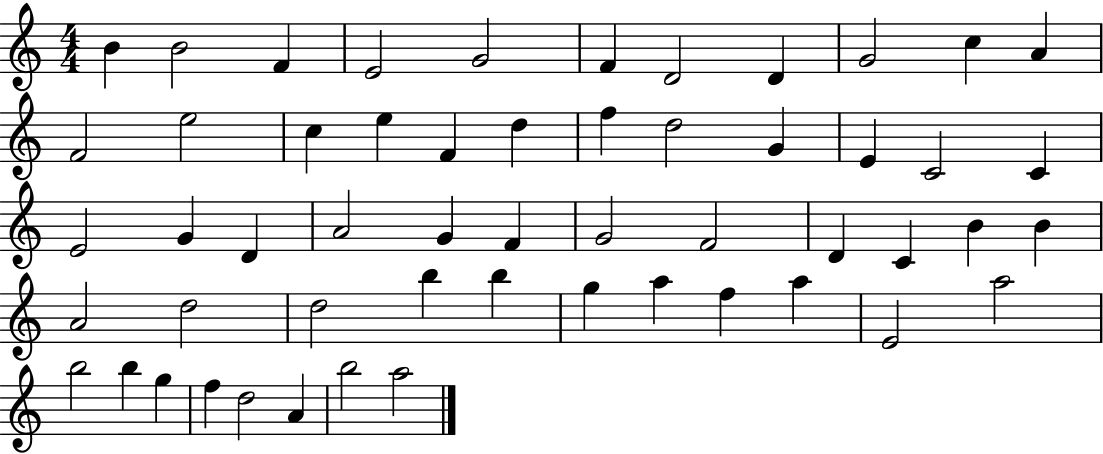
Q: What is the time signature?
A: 4/4